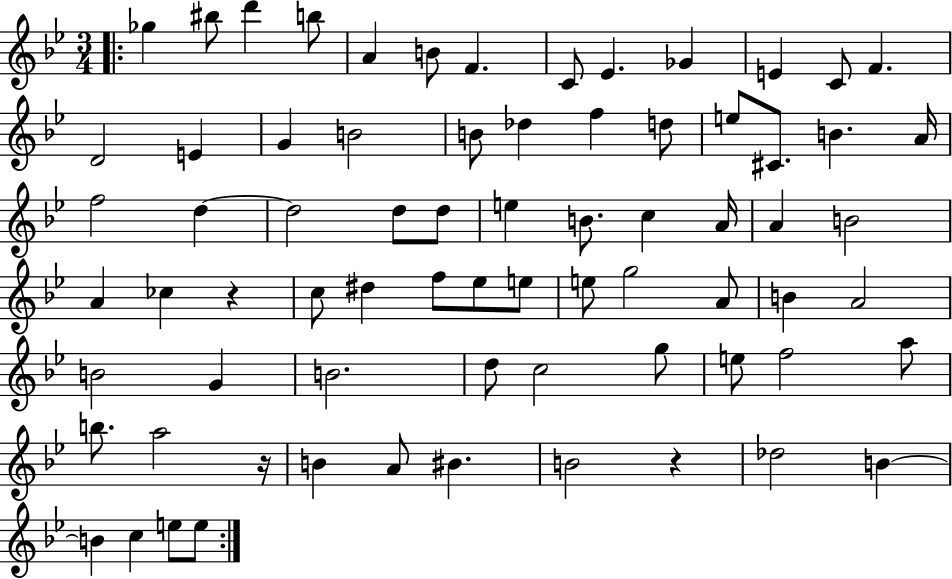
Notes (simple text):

Gb5/q B#5/e D6/q B5/e A4/q B4/e F4/q. C4/e Eb4/q. Gb4/q E4/q C4/e F4/q. D4/h E4/q G4/q B4/h B4/e Db5/q F5/q D5/e E5/e C#4/e. B4/q. A4/s F5/h D5/q D5/h D5/e D5/e E5/q B4/e. C5/q A4/s A4/q B4/h A4/q Cb5/q R/q C5/e D#5/q F5/e Eb5/e E5/e E5/e G5/h A4/e B4/q A4/h B4/h G4/q B4/h. D5/e C5/h G5/e E5/e F5/h A5/e B5/e. A5/h R/s B4/q A4/e B#4/q. B4/h R/q Db5/h B4/q B4/q C5/q E5/e E5/e